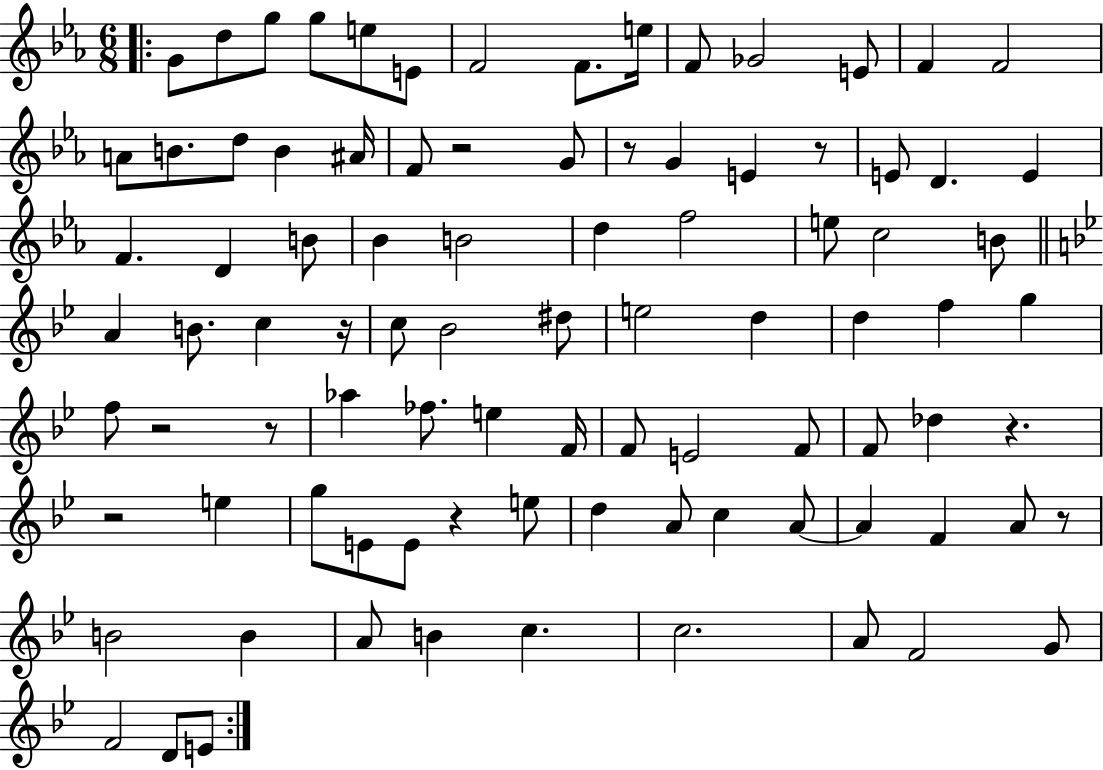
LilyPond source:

{
  \clef treble
  \numericTimeSignature
  \time 6/8
  \key ees \major
  \repeat volta 2 { \bar ".|:" g'8 d''8 g''8 g''8 e''8 e'8 | f'2 f'8. e''16 | f'8 ges'2 e'8 | f'4 f'2 | \break a'8 b'8. d''8 b'4 ais'16 | f'8 r2 g'8 | r8 g'4 e'4 r8 | e'8 d'4. e'4 | \break f'4. d'4 b'8 | bes'4 b'2 | d''4 f''2 | e''8 c''2 b'8 | \break \bar "||" \break \key bes \major a'4 b'8. c''4 r16 | c''8 bes'2 dis''8 | e''2 d''4 | d''4 f''4 g''4 | \break f''8 r2 r8 | aes''4 fes''8. e''4 f'16 | f'8 e'2 f'8 | f'8 des''4 r4. | \break r2 e''4 | g''8 e'8 e'8 r4 e''8 | d''4 a'8 c''4 a'8~ | a'4 f'4 a'8 r8 | \break b'2 b'4 | a'8 b'4 c''4. | c''2. | a'8 f'2 g'8 | \break f'2 d'8 e'8 | }
}